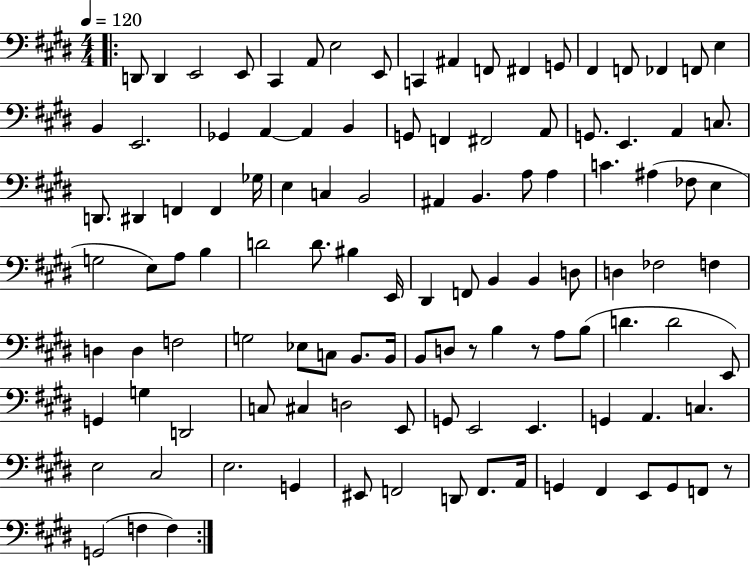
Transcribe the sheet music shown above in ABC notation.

X:1
T:
M:4/4
L:1/8
Q:1/4=120
K:E clef=bass
|: =D,, =D,,2 E,,4 E,, | C,,2 A,, E,4 E,, | =C,,2 ^A,,2 =F,, ^F,,2 =G,, | F,,2 =F,, _F,,2 =F,, E,2 |
B,,2 E,,6 | _G,,2 A,,2- A,,2 B,,2 | =G,, =F,,2 ^F,,4 A,, | =G,,3/2 E,,3 A,,2 =C,3/2 |
=D,,3/2 ^D,,2 =F,,2 =F,,2 _G,/2 | E,2 =C,2 B,,4 | ^A,,2 B,,3 =A, =A,2 | =C3 (^A,2 _F, E,2 |
=G,4 E,) A, B,2 | =D4 =D3/2 ^B,2 E,,/2 | D,,2 =F,, B,,2 B,,2 =D, | =D,2 _F,4 =F,2 |
=D,2 =D,2 =F,4 | =G,4 _E, =C, B,,3/2 B,,/2 | B,, =D, z B,2 z A, (B, | =D3 =D4 E,,) |
=G,,2 =G,2 =D,,4 | =C, ^C,2 =D,4 E,, | =G,, E,,4 E,,3 | =G,,2 A,,3 =C,3 |
E,4 C,4 | E,6 =G,,2 | ^E,, =F,,4 =D,, =F,,3/2 A,,/2 | =G,,2 F,,2 E,, =G,, =F,, z |
(=G,,4 =F,2 =F,2) :|